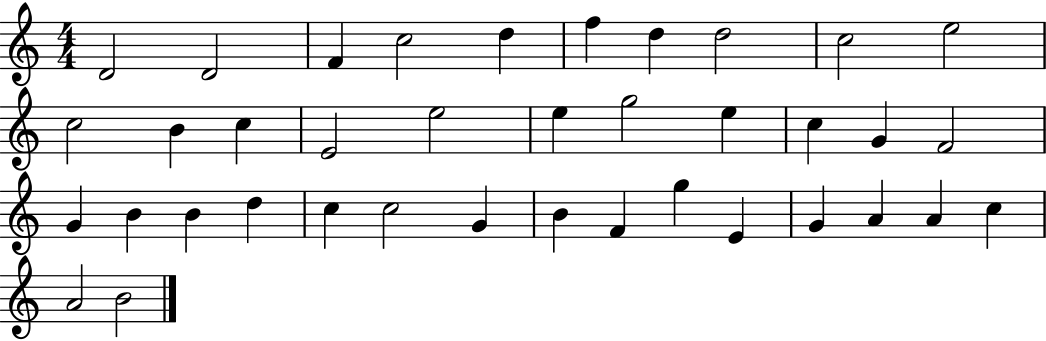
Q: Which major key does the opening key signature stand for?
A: C major